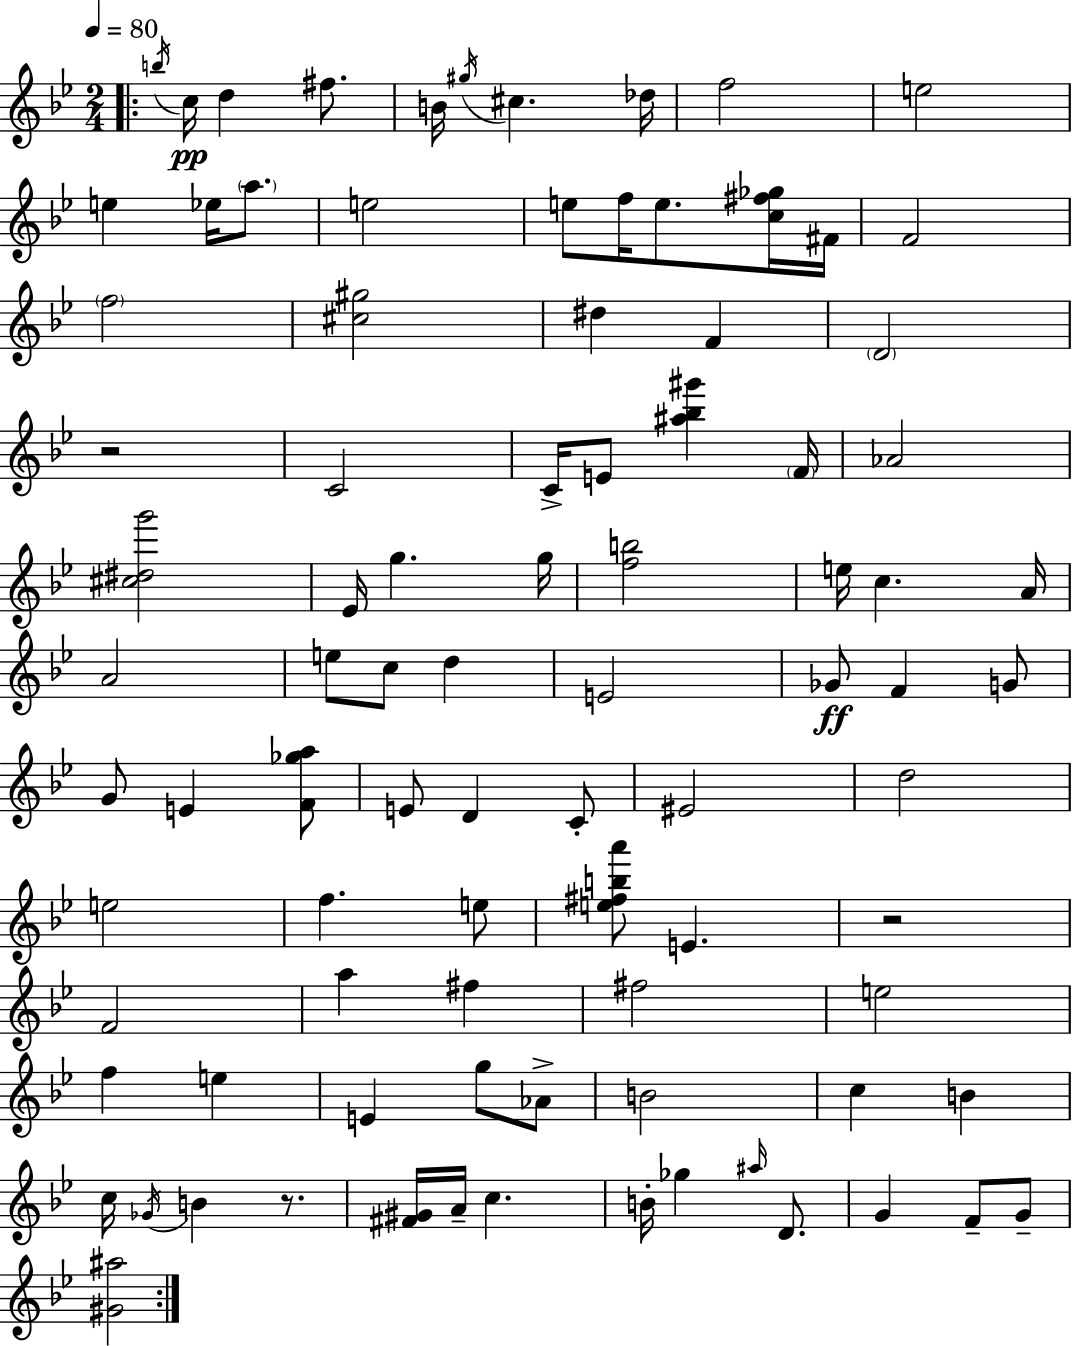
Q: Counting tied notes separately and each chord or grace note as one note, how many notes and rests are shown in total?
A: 90